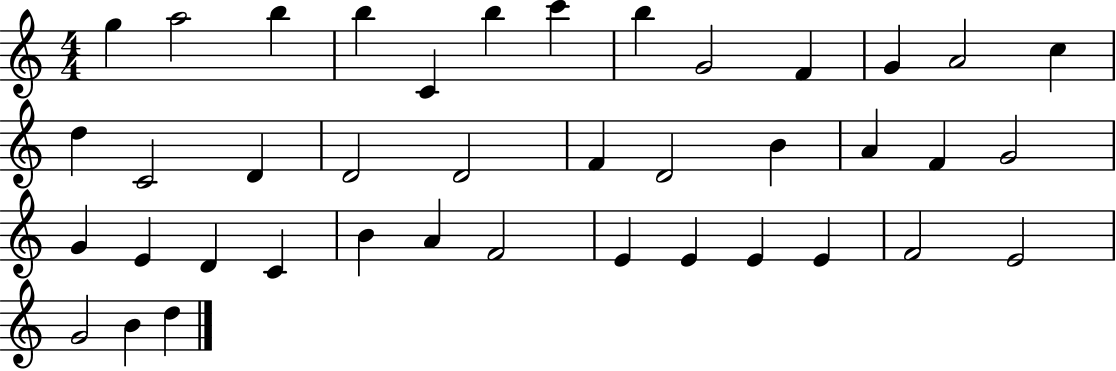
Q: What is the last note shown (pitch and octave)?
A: D5